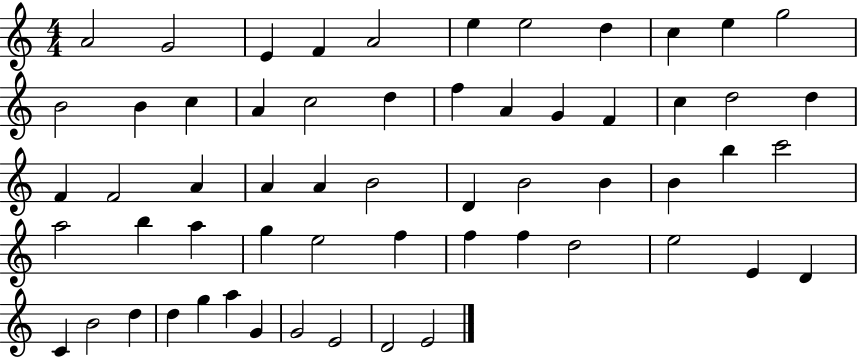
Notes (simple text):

A4/h G4/h E4/q F4/q A4/h E5/q E5/h D5/q C5/q E5/q G5/h B4/h B4/q C5/q A4/q C5/h D5/q F5/q A4/q G4/q F4/q C5/q D5/h D5/q F4/q F4/h A4/q A4/q A4/q B4/h D4/q B4/h B4/q B4/q B5/q C6/h A5/h B5/q A5/q G5/q E5/h F5/q F5/q F5/q D5/h E5/h E4/q D4/q C4/q B4/h D5/q D5/q G5/q A5/q G4/q G4/h E4/h D4/h E4/h